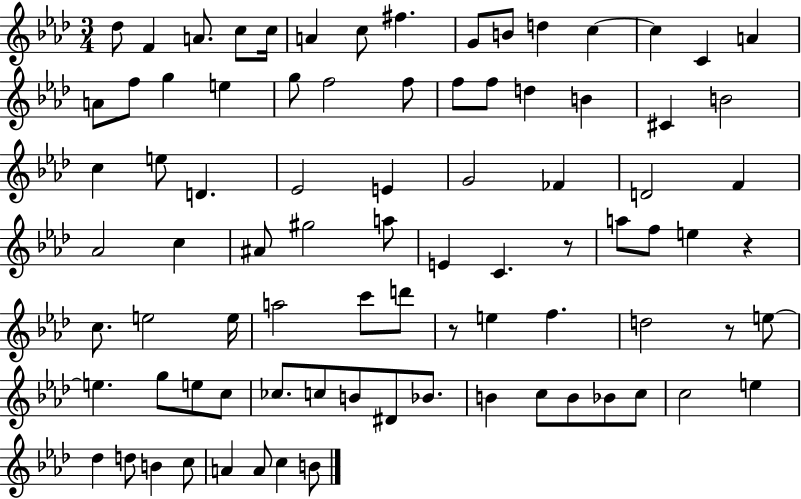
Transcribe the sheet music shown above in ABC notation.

X:1
T:
M:3/4
L:1/8
K:Ab
d F2 =A3/2 c c/2 | =A2 c ^f3 | G =B =d2 c2- | c2 C2 =A2 |
=A f g2 =e2 | g f4 f | f f =d2 =B2 | ^C2 =B4 |
c2 =e =D3 | E4 =E2 | G4 _F2 | =D4 F2 |
A4 c2 | ^A ^g4 =a | =E2 C3 z | =a f =e2 z2 |
c3/2 =e4 =e/2 | =a4 c' =d' | z =e2 f3 | =d4 z =e- |
=e3 g =e c | _c3/2 =c =B ^D _B3/2 | =B2 c =B _B c | c4 =e2 |
d2 =d =B2 c | =A2 =A c2 =B |]